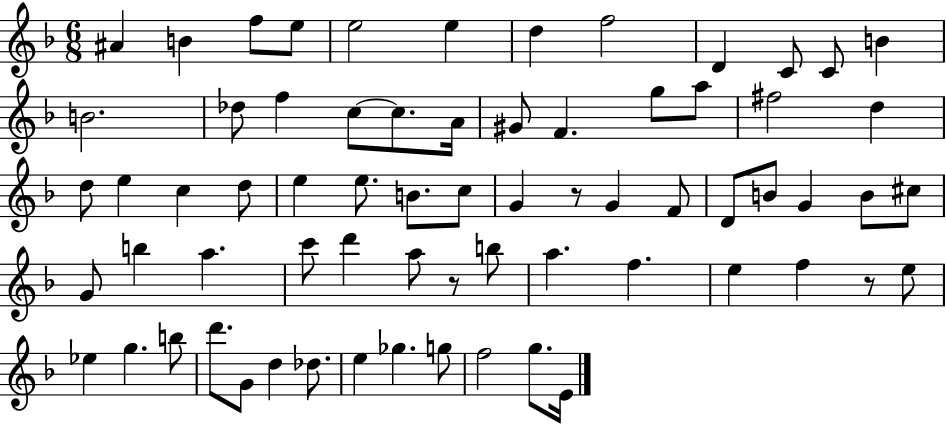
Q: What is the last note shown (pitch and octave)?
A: E4